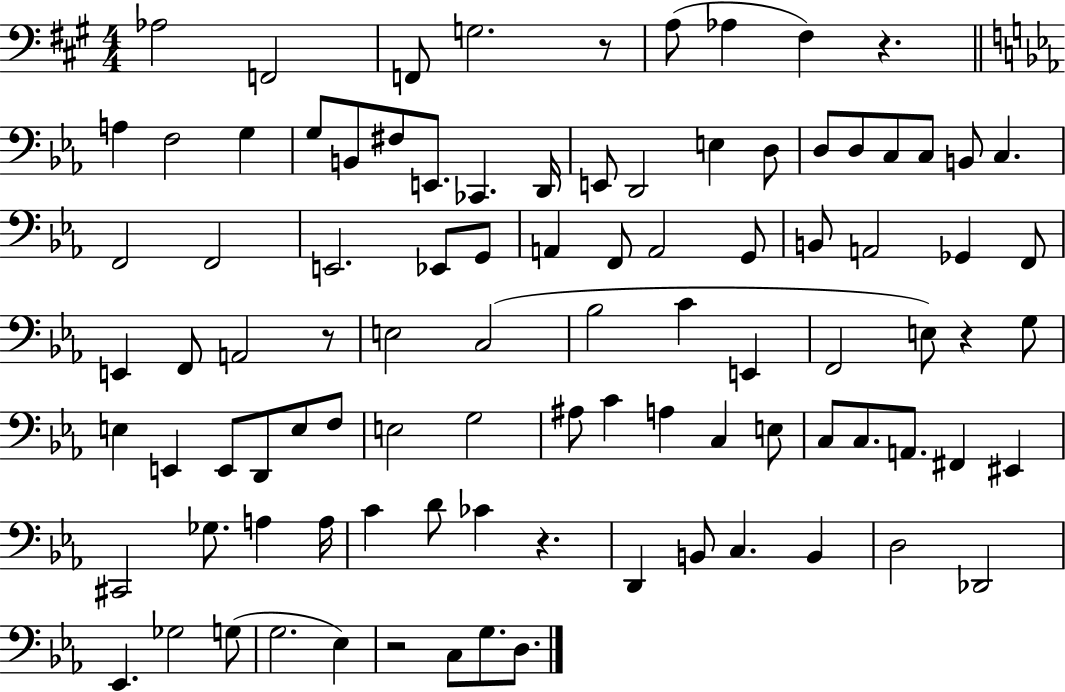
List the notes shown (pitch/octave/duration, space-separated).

Ab3/h F2/h F2/e G3/h. R/e A3/e Ab3/q F#3/q R/q. A3/q F3/h G3/q G3/e B2/e F#3/e E2/e. Cb2/q. D2/s E2/e D2/h E3/q D3/e D3/e D3/e C3/e C3/e B2/e C3/q. F2/h F2/h E2/h. Eb2/e G2/e A2/q F2/e A2/h G2/e B2/e A2/h Gb2/q F2/e E2/q F2/e A2/h R/e E3/h C3/h Bb3/h C4/q E2/q F2/h E3/e R/q G3/e E3/q E2/q E2/e D2/e E3/e F3/e E3/h G3/h A#3/e C4/q A3/q C3/q E3/e C3/e C3/e. A2/e. F#2/q E#2/q C#2/h Gb3/e. A3/q A3/s C4/q D4/e Cb4/q R/q. D2/q B2/e C3/q. B2/q D3/h Db2/h Eb2/q. Gb3/h G3/e G3/h. Eb3/q R/h C3/e G3/e. D3/e.